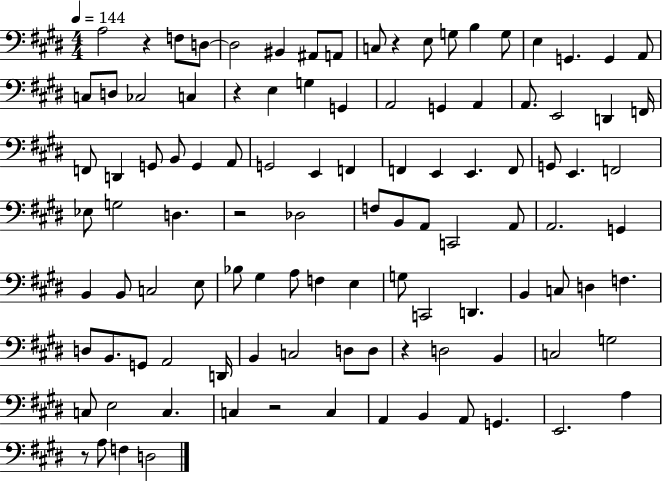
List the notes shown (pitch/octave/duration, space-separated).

A3/h R/q F3/e D3/e D3/h B#2/q A#2/e A2/e C3/e R/q E3/e G3/e B3/q G3/e E3/q G2/q. G2/q A2/e C3/e D3/e Cb3/h C3/q R/q E3/q G3/q G2/q A2/h G2/q A2/q A2/e. E2/h D2/q F2/s F2/e D2/q G2/e B2/e G2/q A2/e G2/h E2/q F2/q F2/q E2/q E2/q. F2/e G2/e E2/q. F2/h Eb3/e G3/h D3/q. R/h Db3/h F3/e B2/e A2/e C2/h A2/e A2/h. G2/q B2/q B2/e C3/h E3/e Bb3/e G#3/q A3/e F3/q E3/q G3/e C2/h D2/q. B2/q C3/e D3/q F3/q. D3/e B2/e. G2/e A2/h D2/s B2/q C3/h D3/e D3/e R/q D3/h B2/q C3/h G3/h C3/e E3/h C3/q. C3/q R/h C3/q A2/q B2/q A2/e G2/q. E2/h. A3/q R/e A3/e F3/q D3/h